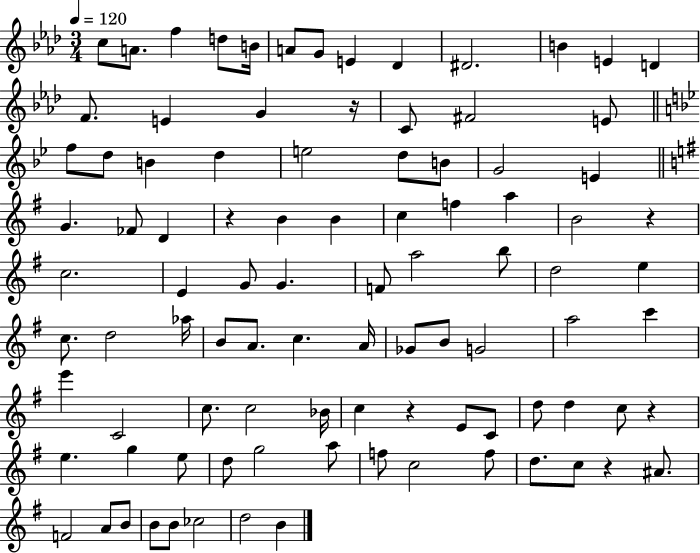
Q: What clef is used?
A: treble